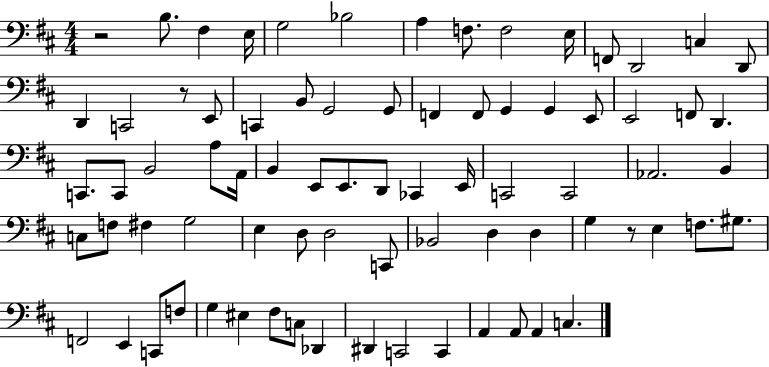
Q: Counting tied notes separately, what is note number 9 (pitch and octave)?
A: E3